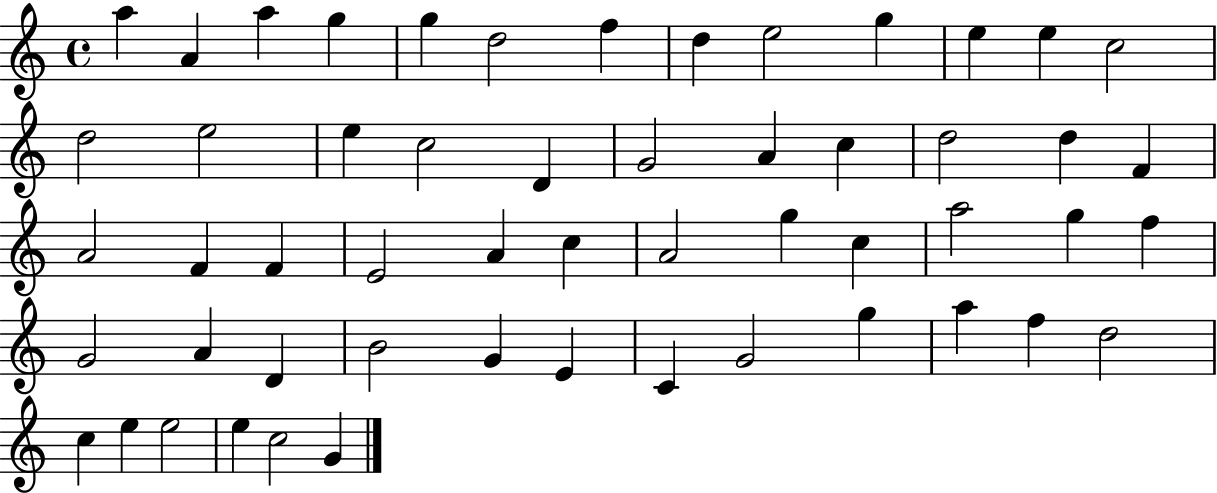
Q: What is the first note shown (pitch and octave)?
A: A5